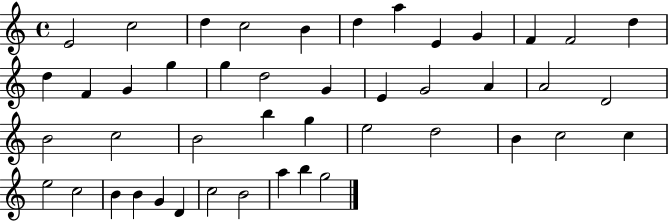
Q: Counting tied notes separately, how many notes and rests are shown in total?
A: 45